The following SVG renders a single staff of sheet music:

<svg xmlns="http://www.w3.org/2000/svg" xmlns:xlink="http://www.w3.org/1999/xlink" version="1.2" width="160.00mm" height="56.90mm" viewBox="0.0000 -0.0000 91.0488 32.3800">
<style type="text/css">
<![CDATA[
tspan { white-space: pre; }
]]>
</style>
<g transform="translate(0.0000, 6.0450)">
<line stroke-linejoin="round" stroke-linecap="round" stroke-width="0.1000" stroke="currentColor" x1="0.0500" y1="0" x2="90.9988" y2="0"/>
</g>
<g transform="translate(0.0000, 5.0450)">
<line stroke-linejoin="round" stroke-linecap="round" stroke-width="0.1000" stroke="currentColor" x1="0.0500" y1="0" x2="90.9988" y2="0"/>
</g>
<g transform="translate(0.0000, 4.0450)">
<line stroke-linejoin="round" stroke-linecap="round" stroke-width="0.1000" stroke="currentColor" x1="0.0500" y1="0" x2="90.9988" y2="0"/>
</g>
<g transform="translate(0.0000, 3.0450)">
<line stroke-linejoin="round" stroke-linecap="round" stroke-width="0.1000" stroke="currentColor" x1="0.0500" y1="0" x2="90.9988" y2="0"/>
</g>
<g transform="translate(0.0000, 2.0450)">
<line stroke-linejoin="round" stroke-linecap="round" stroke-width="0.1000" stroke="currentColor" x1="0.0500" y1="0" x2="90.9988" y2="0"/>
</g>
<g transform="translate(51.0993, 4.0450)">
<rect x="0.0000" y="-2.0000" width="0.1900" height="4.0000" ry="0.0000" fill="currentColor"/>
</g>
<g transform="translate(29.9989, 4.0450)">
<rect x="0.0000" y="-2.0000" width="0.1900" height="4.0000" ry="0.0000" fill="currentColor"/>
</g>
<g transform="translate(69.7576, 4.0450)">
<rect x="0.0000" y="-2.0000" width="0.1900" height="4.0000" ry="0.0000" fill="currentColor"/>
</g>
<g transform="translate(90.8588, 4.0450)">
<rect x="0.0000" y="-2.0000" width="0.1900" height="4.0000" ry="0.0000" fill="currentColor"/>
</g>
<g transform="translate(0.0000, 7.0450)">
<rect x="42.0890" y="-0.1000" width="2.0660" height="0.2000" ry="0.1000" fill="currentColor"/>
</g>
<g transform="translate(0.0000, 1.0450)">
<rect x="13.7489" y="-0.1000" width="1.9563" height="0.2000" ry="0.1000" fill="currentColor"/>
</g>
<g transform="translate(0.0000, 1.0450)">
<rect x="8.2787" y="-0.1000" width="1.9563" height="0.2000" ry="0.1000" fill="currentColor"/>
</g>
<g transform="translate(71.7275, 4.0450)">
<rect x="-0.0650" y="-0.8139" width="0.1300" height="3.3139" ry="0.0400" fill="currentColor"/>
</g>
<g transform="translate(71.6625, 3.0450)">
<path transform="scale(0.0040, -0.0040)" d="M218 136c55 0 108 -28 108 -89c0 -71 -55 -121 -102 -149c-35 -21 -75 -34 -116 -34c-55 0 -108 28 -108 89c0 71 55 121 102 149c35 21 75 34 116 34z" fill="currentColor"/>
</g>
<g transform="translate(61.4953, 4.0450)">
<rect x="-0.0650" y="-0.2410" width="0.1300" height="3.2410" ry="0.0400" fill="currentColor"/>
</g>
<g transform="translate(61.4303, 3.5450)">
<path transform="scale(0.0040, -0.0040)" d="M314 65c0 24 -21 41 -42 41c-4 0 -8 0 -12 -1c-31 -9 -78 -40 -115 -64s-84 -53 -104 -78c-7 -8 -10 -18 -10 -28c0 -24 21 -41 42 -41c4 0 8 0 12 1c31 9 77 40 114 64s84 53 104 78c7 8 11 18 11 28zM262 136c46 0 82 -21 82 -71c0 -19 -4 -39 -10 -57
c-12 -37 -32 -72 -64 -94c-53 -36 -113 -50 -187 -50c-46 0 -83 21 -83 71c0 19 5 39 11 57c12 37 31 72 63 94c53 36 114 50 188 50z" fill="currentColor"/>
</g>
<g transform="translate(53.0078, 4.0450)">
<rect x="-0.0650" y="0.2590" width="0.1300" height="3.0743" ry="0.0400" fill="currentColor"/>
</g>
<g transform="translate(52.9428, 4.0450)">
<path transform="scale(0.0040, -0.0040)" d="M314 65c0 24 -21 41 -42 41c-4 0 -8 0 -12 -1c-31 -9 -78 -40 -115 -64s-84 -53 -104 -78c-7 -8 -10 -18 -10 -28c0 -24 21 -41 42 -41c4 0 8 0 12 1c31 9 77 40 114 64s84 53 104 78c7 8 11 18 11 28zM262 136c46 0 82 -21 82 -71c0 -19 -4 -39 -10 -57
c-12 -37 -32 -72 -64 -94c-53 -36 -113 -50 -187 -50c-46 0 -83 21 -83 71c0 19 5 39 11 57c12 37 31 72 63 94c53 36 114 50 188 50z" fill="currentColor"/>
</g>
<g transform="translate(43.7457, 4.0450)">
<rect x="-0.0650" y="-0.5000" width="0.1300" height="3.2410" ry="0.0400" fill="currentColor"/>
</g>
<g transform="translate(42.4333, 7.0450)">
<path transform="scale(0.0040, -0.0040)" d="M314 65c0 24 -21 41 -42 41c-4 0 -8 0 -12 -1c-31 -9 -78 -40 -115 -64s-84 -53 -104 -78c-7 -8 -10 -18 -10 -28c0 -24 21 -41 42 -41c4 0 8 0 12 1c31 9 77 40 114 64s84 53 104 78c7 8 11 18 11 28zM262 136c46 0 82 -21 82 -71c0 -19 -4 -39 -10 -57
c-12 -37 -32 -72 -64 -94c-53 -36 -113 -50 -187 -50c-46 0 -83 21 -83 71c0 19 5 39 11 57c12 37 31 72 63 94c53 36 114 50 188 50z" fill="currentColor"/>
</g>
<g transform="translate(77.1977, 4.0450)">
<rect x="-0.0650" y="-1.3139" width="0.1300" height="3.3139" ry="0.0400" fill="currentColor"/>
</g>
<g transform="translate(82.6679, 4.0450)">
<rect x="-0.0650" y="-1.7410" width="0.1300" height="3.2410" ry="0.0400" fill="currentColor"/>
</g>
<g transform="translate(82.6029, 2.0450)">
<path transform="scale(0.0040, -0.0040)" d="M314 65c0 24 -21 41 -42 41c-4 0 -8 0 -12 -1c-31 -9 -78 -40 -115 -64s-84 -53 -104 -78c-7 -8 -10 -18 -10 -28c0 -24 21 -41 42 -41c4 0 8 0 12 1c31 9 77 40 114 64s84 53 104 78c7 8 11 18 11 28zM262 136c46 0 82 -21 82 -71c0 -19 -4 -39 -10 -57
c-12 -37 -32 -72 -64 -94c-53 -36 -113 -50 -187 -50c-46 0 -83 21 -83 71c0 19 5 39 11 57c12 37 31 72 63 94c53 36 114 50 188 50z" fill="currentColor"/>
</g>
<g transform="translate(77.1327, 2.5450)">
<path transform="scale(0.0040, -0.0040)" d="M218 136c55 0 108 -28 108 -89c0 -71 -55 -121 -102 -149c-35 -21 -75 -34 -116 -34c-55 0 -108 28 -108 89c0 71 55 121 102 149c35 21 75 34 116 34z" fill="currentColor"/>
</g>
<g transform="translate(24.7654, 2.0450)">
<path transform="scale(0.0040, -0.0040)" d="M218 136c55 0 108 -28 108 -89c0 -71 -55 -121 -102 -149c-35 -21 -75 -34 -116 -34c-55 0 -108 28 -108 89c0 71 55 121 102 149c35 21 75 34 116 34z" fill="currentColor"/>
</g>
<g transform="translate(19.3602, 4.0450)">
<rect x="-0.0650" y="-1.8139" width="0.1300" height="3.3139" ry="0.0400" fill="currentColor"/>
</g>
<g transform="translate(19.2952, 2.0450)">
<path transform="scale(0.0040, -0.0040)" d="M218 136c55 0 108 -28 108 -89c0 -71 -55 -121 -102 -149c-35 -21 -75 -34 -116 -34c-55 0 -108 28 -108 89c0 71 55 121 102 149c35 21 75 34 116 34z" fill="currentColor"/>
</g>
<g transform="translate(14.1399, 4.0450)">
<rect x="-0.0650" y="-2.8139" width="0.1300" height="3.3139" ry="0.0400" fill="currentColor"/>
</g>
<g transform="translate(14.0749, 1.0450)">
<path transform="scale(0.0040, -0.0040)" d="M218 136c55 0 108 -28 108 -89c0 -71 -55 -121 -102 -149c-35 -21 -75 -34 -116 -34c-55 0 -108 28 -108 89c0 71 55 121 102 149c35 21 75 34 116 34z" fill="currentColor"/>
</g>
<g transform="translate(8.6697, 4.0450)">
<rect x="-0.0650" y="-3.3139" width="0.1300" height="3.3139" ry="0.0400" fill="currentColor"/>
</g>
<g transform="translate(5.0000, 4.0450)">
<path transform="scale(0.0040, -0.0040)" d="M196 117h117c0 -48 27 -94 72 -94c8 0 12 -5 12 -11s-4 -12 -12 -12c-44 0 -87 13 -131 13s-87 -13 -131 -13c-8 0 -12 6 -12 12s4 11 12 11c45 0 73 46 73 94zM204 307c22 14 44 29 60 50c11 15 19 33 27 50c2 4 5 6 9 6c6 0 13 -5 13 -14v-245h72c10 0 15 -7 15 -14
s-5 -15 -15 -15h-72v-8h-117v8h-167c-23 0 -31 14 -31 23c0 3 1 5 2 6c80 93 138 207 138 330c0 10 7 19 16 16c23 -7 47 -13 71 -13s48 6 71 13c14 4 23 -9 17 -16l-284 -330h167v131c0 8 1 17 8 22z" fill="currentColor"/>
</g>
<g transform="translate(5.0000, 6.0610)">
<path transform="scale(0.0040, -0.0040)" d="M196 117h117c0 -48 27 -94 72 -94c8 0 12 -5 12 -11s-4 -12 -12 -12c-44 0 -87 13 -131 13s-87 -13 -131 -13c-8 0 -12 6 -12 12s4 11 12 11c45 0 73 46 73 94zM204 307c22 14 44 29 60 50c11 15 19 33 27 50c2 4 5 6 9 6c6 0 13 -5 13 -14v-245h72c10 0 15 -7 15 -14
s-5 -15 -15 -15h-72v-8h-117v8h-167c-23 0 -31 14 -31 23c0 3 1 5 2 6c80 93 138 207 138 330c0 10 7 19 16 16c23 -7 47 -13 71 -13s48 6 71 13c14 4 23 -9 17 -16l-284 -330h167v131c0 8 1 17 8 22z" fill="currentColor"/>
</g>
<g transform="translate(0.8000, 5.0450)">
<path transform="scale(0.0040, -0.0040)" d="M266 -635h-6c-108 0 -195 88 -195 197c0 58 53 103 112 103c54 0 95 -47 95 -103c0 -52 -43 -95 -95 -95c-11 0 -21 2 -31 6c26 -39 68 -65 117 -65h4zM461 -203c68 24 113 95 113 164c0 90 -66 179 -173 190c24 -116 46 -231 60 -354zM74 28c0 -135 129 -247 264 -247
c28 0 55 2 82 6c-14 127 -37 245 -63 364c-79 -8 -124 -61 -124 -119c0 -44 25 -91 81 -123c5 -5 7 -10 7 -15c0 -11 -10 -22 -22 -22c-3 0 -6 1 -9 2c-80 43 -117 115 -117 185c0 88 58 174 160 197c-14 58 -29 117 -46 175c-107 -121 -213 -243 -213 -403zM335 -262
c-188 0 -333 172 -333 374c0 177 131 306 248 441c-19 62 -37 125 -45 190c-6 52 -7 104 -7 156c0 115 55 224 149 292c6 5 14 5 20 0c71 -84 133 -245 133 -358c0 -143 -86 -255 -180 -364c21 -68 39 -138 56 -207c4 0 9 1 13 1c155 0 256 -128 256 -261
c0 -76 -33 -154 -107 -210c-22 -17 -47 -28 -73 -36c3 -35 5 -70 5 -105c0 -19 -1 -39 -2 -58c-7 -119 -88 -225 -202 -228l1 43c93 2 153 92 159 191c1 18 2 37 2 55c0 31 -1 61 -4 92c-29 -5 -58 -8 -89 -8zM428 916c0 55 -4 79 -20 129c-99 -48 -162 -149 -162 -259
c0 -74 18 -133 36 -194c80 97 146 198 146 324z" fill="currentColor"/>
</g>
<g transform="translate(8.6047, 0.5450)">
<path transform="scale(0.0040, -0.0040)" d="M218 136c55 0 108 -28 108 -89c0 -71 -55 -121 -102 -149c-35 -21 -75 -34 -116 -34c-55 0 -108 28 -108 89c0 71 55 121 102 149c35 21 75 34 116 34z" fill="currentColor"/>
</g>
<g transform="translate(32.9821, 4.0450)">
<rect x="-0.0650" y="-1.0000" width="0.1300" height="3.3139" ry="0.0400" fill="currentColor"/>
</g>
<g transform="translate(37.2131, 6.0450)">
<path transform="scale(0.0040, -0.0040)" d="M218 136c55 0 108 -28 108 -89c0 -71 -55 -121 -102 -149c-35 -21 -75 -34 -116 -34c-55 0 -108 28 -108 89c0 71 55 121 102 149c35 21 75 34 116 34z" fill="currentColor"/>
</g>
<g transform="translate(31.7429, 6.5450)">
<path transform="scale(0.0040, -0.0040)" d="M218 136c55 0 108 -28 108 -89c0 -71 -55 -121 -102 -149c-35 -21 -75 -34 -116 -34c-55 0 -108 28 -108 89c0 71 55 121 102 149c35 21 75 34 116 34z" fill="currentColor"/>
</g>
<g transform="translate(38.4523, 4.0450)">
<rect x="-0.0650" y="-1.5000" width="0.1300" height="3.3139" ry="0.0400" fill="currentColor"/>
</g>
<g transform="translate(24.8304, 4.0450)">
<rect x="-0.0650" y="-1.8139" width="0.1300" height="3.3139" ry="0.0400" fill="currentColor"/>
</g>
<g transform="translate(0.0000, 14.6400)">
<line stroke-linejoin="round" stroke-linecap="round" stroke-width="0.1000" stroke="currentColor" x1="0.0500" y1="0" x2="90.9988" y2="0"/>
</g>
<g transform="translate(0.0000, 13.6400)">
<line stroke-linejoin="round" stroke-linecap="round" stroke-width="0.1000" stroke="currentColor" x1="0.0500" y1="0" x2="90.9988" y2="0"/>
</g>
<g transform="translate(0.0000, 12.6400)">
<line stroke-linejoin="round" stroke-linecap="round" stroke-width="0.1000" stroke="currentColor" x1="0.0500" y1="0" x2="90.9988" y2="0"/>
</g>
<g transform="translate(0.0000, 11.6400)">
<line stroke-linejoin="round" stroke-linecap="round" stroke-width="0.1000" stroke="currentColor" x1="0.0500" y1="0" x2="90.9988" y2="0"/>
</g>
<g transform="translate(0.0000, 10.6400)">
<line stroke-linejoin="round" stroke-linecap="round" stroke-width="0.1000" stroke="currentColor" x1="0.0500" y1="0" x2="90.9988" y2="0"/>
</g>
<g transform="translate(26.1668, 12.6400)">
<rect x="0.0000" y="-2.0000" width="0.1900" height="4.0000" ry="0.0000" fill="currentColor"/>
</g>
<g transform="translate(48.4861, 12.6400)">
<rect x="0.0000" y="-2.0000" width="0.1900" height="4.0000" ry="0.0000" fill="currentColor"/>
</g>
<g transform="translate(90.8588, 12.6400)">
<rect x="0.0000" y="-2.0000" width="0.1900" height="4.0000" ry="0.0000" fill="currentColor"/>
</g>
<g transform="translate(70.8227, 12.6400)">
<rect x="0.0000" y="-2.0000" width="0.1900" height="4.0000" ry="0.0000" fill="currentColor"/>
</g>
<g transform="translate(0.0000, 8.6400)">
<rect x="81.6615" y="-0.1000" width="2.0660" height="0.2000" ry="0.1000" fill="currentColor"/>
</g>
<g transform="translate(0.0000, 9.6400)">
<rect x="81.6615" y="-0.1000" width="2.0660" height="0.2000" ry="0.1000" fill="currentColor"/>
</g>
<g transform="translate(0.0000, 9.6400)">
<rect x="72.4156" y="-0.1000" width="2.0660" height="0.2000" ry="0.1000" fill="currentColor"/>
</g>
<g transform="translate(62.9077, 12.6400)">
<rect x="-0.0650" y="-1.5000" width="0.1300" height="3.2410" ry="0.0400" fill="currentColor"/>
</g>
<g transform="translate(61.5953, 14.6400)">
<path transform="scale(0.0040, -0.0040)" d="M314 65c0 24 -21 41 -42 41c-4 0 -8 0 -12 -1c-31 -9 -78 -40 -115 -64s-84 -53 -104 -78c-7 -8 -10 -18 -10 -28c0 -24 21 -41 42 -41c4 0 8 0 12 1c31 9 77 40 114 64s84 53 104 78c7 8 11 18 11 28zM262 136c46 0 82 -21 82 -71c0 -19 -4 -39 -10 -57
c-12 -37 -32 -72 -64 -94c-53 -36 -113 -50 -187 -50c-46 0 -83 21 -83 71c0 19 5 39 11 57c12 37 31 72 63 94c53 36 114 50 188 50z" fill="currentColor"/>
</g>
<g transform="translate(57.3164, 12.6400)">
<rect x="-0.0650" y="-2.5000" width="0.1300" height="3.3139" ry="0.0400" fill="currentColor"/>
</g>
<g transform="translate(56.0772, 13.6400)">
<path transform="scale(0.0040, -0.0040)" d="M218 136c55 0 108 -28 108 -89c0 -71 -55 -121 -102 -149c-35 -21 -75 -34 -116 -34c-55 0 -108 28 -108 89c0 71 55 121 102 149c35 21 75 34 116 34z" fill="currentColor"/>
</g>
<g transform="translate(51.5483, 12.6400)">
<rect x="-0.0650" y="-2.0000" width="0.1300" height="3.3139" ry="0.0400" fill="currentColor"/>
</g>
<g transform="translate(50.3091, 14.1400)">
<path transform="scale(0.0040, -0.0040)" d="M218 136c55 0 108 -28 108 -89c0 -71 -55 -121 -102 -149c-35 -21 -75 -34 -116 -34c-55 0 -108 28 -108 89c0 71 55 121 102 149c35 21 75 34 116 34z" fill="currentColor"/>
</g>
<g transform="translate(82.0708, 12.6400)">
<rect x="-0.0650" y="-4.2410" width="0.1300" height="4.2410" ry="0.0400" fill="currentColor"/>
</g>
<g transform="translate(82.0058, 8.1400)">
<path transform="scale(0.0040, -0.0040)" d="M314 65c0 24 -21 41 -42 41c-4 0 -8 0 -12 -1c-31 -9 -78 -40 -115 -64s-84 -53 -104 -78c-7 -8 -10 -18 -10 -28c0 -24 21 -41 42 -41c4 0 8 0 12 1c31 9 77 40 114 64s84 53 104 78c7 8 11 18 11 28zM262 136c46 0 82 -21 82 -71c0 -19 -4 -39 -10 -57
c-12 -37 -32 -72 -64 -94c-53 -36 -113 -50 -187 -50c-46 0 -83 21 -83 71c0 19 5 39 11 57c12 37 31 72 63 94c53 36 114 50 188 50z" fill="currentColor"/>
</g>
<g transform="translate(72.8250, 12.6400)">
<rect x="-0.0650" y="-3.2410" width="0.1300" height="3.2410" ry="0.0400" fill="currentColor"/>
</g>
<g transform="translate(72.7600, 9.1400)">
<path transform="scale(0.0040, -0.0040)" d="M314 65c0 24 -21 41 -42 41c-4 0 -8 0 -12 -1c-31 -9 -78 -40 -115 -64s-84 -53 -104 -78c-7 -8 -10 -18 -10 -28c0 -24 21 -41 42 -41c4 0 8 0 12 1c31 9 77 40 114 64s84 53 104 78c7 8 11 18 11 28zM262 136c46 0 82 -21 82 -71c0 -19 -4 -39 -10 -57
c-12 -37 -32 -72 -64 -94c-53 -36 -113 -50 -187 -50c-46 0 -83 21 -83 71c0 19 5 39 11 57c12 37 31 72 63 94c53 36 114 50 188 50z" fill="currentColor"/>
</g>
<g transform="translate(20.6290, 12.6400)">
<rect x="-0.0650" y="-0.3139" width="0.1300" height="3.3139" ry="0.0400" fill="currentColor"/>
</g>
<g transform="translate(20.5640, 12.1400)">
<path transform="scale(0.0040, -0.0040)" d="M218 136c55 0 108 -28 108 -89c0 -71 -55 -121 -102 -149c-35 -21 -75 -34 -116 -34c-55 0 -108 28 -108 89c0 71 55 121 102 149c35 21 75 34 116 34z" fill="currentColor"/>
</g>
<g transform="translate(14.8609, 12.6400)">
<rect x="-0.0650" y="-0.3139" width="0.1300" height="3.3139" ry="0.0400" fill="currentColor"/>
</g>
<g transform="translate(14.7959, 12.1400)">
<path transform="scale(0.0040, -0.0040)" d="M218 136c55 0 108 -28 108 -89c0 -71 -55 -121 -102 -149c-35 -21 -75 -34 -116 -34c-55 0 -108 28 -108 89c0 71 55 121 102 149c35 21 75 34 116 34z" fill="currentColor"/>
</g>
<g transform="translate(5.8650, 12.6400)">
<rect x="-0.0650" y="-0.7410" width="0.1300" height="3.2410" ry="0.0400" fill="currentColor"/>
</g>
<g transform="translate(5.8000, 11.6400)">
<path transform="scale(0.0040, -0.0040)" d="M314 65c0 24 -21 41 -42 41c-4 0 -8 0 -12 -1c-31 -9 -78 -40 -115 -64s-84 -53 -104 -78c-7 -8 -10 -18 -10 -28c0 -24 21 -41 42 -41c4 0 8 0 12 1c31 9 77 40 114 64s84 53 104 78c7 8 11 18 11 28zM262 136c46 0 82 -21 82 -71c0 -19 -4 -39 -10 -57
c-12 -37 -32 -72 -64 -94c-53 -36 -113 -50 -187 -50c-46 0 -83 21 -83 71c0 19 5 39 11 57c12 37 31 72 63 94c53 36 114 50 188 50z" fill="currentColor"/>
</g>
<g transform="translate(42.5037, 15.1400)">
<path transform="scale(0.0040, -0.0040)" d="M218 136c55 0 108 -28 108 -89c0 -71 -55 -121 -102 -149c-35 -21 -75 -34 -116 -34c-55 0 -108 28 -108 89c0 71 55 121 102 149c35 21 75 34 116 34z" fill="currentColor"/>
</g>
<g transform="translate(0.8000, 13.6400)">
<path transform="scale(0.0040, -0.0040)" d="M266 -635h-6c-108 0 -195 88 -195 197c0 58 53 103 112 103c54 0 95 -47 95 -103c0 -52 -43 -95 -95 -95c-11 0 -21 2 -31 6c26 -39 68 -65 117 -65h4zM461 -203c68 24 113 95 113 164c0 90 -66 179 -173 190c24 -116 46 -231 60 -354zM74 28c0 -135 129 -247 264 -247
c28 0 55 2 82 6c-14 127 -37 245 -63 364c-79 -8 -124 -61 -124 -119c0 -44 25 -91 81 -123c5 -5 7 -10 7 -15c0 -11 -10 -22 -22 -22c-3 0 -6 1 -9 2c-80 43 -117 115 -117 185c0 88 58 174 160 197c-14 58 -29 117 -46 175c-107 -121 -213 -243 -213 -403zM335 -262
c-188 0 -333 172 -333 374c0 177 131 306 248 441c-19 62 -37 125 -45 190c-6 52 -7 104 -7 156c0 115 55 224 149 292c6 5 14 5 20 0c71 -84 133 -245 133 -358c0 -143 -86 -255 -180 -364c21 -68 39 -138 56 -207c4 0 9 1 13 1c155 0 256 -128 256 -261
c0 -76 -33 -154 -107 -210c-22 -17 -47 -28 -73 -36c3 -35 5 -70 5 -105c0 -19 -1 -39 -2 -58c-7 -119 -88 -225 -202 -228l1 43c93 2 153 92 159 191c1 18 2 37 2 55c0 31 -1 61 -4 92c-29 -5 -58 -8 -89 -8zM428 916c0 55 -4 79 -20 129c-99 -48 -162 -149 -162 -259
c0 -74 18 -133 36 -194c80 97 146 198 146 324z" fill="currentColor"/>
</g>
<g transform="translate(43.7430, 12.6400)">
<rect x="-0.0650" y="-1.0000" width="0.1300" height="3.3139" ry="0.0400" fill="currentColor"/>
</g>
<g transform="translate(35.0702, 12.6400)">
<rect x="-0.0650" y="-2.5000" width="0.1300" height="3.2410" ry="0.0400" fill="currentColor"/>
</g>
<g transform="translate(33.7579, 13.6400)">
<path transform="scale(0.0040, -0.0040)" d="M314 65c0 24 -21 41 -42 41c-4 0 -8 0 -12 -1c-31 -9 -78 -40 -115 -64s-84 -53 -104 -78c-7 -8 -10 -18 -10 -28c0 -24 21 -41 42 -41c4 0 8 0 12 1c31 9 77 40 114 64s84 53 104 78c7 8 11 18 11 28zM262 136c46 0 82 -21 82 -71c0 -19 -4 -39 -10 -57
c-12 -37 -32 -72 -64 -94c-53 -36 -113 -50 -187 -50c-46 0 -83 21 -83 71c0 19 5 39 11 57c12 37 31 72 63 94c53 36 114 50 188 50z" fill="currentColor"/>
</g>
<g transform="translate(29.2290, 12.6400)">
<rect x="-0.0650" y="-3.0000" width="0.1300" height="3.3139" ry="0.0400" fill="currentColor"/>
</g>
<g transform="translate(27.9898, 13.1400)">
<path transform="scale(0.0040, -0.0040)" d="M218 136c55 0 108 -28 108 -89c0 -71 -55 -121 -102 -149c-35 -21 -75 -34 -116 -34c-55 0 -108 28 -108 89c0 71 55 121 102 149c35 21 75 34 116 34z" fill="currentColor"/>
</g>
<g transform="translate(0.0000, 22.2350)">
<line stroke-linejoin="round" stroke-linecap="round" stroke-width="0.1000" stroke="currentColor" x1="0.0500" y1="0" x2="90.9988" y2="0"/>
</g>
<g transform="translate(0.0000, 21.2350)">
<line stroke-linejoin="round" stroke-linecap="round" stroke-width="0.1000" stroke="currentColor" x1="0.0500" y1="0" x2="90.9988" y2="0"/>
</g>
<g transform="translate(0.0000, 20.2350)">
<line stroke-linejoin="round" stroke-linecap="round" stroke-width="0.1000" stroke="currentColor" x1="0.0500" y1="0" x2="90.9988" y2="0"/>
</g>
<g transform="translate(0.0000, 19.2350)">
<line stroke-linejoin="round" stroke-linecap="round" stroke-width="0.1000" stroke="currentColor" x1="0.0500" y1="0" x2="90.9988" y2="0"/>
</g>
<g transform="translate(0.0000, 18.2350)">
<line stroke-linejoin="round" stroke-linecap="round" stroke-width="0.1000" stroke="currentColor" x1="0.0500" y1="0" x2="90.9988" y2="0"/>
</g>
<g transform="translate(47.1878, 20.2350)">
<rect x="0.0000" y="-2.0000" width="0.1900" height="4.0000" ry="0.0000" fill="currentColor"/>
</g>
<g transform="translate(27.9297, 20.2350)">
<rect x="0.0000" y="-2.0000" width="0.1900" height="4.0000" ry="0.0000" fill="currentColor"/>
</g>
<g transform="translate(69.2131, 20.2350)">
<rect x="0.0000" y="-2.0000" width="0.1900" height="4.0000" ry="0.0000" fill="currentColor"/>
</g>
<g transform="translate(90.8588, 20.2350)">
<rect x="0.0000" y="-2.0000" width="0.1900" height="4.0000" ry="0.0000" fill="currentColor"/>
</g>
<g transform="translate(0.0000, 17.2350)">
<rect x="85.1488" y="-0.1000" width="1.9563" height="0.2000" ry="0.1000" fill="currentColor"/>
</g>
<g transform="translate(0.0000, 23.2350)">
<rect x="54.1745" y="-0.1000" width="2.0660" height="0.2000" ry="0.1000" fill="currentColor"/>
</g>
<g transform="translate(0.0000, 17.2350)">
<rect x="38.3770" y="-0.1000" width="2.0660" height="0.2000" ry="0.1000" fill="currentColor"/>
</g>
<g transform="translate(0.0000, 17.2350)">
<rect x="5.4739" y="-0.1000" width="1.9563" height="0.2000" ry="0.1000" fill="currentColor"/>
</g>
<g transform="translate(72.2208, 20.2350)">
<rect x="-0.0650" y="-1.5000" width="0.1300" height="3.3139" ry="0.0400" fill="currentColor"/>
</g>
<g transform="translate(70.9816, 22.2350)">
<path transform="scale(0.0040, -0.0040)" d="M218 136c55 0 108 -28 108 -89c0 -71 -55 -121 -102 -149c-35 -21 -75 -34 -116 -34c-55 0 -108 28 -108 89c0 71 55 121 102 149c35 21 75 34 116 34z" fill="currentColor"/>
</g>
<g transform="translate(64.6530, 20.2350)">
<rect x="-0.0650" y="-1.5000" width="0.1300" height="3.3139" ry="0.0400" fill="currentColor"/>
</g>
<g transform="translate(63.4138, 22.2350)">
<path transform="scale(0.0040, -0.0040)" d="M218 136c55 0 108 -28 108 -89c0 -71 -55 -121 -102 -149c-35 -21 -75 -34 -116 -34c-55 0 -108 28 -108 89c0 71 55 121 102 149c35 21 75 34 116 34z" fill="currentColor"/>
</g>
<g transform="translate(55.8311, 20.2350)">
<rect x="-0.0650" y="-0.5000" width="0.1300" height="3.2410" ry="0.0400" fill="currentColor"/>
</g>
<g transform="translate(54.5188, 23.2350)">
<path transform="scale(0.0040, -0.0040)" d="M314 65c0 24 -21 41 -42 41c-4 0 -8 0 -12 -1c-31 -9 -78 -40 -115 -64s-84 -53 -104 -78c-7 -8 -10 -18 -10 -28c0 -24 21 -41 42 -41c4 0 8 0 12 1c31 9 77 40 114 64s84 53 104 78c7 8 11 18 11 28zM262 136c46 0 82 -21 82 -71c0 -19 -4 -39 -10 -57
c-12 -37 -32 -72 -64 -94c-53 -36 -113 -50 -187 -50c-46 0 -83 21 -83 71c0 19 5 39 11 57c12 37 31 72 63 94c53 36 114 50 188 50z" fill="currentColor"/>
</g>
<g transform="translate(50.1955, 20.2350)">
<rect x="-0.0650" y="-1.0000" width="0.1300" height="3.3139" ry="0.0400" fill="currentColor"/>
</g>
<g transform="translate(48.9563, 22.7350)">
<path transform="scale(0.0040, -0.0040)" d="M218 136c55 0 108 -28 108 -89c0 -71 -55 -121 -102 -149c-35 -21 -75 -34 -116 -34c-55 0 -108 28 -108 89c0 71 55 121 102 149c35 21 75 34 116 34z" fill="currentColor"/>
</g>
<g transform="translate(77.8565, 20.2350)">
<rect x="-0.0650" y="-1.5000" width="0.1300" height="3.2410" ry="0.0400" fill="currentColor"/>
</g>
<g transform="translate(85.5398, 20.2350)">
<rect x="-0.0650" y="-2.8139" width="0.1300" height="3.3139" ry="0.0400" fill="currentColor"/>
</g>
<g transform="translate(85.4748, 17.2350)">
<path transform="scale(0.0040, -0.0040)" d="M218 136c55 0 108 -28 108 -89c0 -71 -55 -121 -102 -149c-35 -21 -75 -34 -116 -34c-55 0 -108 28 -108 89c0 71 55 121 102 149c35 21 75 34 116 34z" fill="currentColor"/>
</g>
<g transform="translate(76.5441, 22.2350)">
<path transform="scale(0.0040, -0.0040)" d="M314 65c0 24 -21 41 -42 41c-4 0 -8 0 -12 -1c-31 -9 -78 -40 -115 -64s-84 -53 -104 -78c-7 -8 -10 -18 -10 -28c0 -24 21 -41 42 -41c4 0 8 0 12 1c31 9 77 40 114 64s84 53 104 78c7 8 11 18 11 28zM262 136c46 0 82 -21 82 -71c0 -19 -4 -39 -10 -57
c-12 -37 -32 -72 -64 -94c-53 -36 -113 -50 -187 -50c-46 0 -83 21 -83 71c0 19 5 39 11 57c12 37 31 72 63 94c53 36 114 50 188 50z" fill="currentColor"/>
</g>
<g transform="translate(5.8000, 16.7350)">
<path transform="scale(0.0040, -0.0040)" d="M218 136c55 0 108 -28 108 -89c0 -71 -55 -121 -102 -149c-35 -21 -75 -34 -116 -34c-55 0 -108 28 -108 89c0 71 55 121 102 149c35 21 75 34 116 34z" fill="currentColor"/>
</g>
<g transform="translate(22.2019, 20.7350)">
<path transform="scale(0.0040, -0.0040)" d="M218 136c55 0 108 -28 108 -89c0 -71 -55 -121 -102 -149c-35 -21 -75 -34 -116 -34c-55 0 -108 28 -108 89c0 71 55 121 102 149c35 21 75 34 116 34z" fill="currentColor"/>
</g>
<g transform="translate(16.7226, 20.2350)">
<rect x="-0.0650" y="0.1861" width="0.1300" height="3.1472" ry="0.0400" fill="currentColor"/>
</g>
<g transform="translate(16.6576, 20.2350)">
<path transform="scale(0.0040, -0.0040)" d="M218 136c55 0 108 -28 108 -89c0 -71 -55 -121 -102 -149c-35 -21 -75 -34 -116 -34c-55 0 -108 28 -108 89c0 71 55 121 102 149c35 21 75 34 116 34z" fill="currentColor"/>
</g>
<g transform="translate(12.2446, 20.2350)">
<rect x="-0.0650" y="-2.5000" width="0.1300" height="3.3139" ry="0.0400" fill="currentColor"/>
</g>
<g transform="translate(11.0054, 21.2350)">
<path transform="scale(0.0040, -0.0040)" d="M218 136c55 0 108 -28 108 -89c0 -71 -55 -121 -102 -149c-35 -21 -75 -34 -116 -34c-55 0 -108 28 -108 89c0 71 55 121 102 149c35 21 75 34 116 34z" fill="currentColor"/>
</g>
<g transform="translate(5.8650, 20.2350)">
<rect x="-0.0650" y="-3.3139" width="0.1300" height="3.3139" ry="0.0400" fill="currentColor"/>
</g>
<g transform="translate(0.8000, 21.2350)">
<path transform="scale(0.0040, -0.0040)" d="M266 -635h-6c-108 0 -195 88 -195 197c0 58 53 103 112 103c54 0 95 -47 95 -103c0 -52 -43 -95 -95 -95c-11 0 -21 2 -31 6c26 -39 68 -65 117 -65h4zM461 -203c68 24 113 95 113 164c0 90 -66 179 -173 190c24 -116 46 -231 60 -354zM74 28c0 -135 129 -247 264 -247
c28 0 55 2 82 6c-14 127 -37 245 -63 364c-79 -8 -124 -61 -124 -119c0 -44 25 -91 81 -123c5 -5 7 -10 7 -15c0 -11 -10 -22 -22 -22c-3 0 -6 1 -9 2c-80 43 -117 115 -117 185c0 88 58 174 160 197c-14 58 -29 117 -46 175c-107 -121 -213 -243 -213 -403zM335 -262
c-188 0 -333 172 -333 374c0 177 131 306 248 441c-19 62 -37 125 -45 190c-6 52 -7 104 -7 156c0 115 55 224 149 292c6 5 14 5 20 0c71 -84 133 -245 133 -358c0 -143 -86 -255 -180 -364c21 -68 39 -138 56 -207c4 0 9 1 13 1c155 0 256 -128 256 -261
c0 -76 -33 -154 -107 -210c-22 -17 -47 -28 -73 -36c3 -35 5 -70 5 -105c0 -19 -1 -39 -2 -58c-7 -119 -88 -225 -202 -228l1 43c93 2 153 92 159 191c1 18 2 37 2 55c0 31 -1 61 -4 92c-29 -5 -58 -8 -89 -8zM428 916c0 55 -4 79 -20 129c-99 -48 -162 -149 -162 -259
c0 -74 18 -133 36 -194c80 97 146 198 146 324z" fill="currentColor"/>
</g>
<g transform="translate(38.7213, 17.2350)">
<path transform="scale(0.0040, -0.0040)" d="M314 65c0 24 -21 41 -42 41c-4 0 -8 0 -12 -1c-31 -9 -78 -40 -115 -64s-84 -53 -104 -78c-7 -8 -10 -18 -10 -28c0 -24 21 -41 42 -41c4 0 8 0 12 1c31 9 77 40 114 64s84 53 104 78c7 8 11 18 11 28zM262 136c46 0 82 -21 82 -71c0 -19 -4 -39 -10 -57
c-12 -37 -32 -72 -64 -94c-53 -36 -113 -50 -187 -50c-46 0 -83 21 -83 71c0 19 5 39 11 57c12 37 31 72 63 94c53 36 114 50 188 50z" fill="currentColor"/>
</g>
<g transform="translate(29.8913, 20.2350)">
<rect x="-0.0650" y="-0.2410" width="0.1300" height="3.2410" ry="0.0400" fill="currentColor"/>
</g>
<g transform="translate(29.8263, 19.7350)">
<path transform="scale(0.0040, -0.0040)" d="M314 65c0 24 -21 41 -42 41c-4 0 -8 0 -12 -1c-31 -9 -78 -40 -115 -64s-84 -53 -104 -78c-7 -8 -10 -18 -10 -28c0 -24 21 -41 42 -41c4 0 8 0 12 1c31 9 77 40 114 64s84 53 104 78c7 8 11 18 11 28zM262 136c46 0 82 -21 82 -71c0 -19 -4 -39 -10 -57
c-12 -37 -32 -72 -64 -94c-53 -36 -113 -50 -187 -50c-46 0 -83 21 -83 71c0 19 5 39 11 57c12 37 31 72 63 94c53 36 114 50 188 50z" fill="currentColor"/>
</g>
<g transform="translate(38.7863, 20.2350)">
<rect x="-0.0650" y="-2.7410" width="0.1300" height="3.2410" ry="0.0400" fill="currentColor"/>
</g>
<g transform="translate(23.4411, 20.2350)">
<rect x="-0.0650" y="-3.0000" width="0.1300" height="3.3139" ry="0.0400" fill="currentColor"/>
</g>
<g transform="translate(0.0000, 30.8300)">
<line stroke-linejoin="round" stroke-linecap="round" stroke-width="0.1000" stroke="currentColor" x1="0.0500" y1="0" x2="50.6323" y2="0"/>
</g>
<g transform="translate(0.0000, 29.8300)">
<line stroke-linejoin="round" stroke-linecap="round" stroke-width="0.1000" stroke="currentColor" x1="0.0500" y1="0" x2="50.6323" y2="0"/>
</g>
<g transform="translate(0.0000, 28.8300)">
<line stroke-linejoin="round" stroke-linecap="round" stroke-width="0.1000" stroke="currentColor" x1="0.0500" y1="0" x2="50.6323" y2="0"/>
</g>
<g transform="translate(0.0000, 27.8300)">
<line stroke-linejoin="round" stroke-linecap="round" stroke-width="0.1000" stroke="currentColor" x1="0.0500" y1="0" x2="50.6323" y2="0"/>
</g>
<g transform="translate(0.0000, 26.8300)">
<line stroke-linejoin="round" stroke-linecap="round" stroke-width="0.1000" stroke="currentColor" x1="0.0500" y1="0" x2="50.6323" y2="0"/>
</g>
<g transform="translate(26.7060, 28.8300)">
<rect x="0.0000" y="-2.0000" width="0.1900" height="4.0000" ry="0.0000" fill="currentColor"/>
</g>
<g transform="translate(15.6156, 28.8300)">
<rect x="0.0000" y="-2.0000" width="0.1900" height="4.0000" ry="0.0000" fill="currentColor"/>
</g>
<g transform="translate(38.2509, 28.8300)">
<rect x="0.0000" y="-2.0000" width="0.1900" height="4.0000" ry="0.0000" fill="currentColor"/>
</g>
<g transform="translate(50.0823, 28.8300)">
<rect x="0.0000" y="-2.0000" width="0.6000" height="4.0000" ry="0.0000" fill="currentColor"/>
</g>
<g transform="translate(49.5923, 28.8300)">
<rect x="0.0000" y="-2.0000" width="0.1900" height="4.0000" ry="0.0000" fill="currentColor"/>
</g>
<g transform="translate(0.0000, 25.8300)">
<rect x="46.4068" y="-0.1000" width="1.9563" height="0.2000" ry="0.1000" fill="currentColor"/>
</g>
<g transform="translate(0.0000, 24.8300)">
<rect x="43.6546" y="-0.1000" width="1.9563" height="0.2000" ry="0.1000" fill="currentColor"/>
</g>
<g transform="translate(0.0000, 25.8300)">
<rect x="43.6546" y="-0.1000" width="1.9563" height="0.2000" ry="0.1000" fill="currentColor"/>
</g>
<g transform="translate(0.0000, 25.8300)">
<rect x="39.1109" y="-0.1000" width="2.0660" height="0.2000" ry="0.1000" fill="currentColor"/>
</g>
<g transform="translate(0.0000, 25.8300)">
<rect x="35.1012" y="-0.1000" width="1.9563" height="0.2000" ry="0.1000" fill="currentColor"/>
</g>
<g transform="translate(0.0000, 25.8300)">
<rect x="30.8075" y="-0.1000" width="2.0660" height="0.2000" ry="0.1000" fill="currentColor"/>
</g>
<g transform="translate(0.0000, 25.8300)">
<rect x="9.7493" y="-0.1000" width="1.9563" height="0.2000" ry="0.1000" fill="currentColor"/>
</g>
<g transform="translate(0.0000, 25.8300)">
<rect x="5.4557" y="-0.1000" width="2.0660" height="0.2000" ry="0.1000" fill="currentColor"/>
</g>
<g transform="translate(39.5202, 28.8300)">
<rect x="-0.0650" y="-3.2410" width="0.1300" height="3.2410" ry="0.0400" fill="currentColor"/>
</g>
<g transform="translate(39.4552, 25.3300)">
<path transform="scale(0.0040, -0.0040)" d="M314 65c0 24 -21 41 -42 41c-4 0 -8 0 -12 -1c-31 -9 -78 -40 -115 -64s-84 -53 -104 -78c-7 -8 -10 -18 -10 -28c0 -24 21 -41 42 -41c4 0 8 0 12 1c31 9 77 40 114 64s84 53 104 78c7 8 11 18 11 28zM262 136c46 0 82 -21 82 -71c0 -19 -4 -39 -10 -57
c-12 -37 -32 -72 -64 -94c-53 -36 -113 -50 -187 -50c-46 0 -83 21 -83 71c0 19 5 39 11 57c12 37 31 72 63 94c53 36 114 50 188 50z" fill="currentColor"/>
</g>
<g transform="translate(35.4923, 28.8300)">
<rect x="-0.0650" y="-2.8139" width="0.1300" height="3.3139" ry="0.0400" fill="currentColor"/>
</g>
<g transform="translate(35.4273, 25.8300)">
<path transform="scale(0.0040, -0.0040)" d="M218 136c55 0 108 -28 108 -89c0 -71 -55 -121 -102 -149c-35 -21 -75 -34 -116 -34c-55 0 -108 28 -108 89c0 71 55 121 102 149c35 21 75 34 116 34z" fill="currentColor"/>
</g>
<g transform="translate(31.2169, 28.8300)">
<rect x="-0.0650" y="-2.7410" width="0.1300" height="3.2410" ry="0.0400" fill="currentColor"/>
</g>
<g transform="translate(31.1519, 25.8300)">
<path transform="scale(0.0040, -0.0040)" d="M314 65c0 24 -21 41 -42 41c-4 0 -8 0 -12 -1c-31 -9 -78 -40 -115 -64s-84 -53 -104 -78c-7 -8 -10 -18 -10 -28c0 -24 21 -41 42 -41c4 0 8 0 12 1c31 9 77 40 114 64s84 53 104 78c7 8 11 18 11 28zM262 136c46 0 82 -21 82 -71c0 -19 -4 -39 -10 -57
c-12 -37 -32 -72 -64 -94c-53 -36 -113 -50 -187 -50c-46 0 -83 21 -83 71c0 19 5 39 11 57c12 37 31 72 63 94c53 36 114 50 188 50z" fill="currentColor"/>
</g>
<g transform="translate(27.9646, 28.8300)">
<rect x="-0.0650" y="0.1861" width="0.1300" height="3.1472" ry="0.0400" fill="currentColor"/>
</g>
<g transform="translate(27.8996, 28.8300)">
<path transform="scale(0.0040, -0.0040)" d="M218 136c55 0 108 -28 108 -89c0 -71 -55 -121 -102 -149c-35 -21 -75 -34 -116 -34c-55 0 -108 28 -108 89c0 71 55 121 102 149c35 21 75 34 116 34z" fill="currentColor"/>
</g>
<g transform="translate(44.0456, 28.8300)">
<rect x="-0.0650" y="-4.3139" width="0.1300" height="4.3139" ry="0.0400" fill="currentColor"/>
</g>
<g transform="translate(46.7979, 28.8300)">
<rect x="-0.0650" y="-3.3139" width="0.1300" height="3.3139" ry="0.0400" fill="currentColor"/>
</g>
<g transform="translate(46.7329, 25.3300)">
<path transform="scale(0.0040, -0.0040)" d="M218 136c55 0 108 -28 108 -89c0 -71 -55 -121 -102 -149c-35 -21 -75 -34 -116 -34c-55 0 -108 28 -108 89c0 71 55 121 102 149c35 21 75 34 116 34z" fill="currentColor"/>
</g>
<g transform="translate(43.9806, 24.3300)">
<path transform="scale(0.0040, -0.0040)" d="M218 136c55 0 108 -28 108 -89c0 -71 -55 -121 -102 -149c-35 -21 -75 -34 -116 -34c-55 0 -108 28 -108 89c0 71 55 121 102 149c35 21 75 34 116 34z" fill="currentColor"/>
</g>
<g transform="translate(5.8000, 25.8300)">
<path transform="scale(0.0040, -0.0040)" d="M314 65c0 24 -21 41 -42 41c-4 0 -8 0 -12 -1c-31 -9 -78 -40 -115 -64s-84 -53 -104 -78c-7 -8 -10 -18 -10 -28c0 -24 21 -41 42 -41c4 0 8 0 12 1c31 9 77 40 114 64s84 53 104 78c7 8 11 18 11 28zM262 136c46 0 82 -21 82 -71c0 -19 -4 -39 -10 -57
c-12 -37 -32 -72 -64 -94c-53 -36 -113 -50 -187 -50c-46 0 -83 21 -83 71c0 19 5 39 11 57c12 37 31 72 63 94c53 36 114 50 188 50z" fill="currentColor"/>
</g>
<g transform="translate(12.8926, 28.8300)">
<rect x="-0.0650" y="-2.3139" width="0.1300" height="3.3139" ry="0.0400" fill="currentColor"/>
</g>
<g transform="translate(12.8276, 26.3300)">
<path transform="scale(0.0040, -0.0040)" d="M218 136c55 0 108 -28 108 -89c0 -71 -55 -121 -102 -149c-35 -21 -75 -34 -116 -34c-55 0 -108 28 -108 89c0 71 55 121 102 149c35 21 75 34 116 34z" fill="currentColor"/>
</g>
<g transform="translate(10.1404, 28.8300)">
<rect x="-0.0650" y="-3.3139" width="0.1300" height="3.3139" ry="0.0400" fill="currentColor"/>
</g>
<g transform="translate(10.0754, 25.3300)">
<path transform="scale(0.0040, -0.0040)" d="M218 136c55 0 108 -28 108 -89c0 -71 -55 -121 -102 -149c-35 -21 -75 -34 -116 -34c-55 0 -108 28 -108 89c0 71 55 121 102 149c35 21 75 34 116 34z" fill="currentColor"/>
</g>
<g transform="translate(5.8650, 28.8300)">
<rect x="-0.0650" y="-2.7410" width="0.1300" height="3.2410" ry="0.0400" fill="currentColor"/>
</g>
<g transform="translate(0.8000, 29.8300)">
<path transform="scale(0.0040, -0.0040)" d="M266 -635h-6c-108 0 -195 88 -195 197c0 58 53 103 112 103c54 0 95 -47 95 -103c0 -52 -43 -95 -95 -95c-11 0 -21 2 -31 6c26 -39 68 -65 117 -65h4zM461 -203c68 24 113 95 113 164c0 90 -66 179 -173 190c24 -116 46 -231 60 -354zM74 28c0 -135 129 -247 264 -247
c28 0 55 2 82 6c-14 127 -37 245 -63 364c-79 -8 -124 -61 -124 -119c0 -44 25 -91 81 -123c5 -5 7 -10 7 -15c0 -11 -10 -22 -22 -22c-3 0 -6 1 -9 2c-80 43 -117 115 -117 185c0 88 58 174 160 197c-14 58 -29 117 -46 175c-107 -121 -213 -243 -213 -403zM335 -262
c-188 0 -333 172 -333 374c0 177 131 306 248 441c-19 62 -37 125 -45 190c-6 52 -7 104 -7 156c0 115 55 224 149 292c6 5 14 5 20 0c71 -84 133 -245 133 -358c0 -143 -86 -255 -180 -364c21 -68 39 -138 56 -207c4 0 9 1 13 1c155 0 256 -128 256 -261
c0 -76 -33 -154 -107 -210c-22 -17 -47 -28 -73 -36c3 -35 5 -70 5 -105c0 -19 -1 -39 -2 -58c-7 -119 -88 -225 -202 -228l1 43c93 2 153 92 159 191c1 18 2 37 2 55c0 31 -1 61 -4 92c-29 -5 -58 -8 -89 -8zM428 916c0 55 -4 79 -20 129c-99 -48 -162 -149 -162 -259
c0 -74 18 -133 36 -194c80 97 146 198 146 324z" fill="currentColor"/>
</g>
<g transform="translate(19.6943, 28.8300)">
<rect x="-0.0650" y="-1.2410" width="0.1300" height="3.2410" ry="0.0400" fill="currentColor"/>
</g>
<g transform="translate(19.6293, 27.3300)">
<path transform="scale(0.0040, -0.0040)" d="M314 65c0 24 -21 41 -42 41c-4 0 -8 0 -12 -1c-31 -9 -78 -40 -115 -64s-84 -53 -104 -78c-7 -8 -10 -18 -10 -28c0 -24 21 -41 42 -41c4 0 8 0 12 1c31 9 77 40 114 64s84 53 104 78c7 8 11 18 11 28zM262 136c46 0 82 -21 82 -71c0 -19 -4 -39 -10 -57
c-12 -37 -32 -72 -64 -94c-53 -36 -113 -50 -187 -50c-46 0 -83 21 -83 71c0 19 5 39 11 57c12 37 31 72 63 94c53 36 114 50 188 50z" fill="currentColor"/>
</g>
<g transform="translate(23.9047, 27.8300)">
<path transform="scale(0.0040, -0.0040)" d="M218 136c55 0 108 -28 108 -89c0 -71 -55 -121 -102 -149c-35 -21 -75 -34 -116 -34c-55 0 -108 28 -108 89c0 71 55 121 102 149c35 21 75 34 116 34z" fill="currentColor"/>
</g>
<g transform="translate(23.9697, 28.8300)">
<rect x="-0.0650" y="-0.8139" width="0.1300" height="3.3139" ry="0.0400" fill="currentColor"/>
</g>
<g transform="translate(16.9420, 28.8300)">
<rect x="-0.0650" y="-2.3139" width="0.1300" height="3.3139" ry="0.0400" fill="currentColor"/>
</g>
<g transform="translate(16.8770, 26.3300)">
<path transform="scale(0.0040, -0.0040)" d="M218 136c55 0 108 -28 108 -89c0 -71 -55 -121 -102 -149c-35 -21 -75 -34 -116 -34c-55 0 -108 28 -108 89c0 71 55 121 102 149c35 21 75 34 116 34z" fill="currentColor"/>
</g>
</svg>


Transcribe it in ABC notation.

X:1
T:
M:4/4
L:1/8
K:C
b2 a2 f2 f2 | D2 E2 C4 | B4 c4 | d2 e2 f4 |
d4 c2 c2 | A2 G4 D2 | F2 G2 E4 | b4 d'4 |
b2 G2 B2 A2 | c4 a4 | D2 C4 E2 | E2 E4 a2 |
a4 b2 g2 | g2 e4 d2 | B2 a4 a2 | b4 d'2 b2 |]